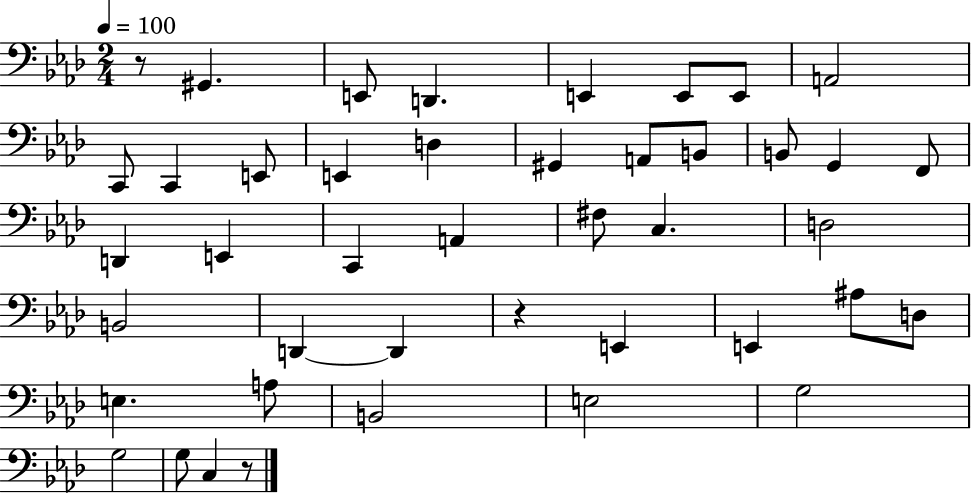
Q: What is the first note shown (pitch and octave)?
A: G#2